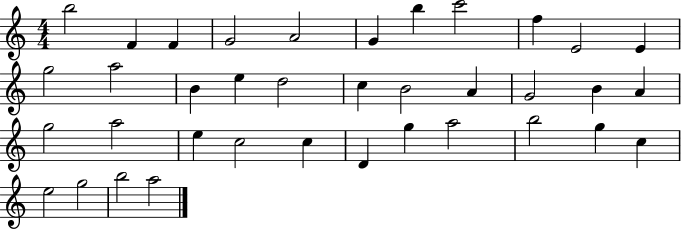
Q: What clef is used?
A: treble